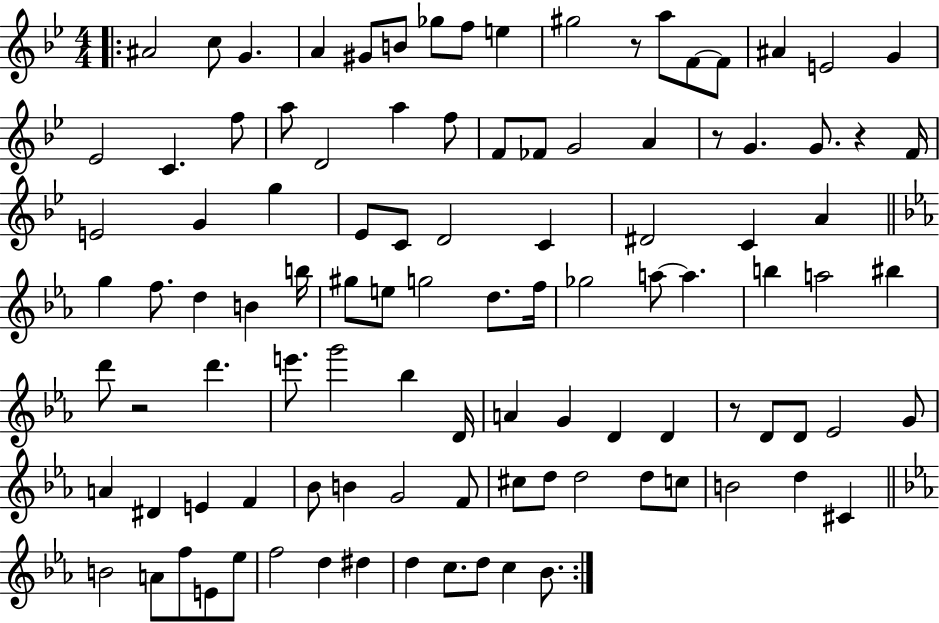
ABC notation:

X:1
T:
M:4/4
L:1/8
K:Bb
|: ^A4 c G3 | A2 ^G =B _g f =e2 | ^g4 z a F- F | ^A2 =E4 G2 |
E4 C3 f | a D4 a2 f | F _F G4 A2 | z G3 G3/2 z2 F/2 |
=E4 G2 g2 | E C D4 C2 | ^D4 C2 A2 ||
K:Eb
g2 f3/2 d2 =B2 =b/2 | ^g =e =g4 d3/2 f/2 | _g4 =a- =a3 | =b2 =a4 ^b2 |
d' z4 d'3 | =e'3/2 g'4 b2 D/2 | =A2 G2 D2 D2 | z D D E4 G |
=A2 ^D2 =E2 F2 | B =B2 G4 F | ^c d d4 d =c | =B4 d2 ^C2 ||
K:Eb
=B4 =A f =E _e | f4 d2 ^d2 | d2 c3/2 d c2 B3/2 :|